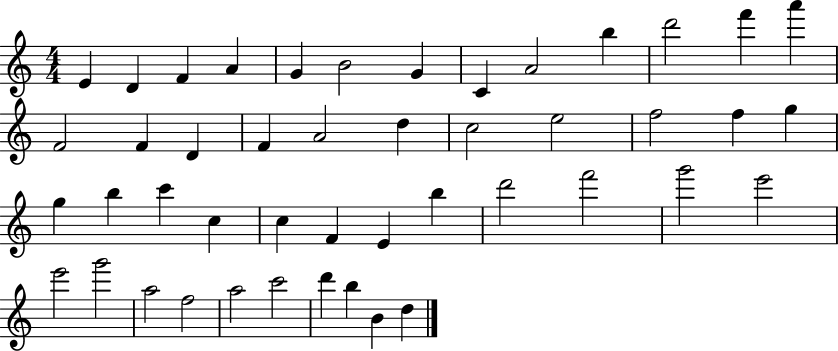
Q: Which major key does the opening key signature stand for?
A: C major